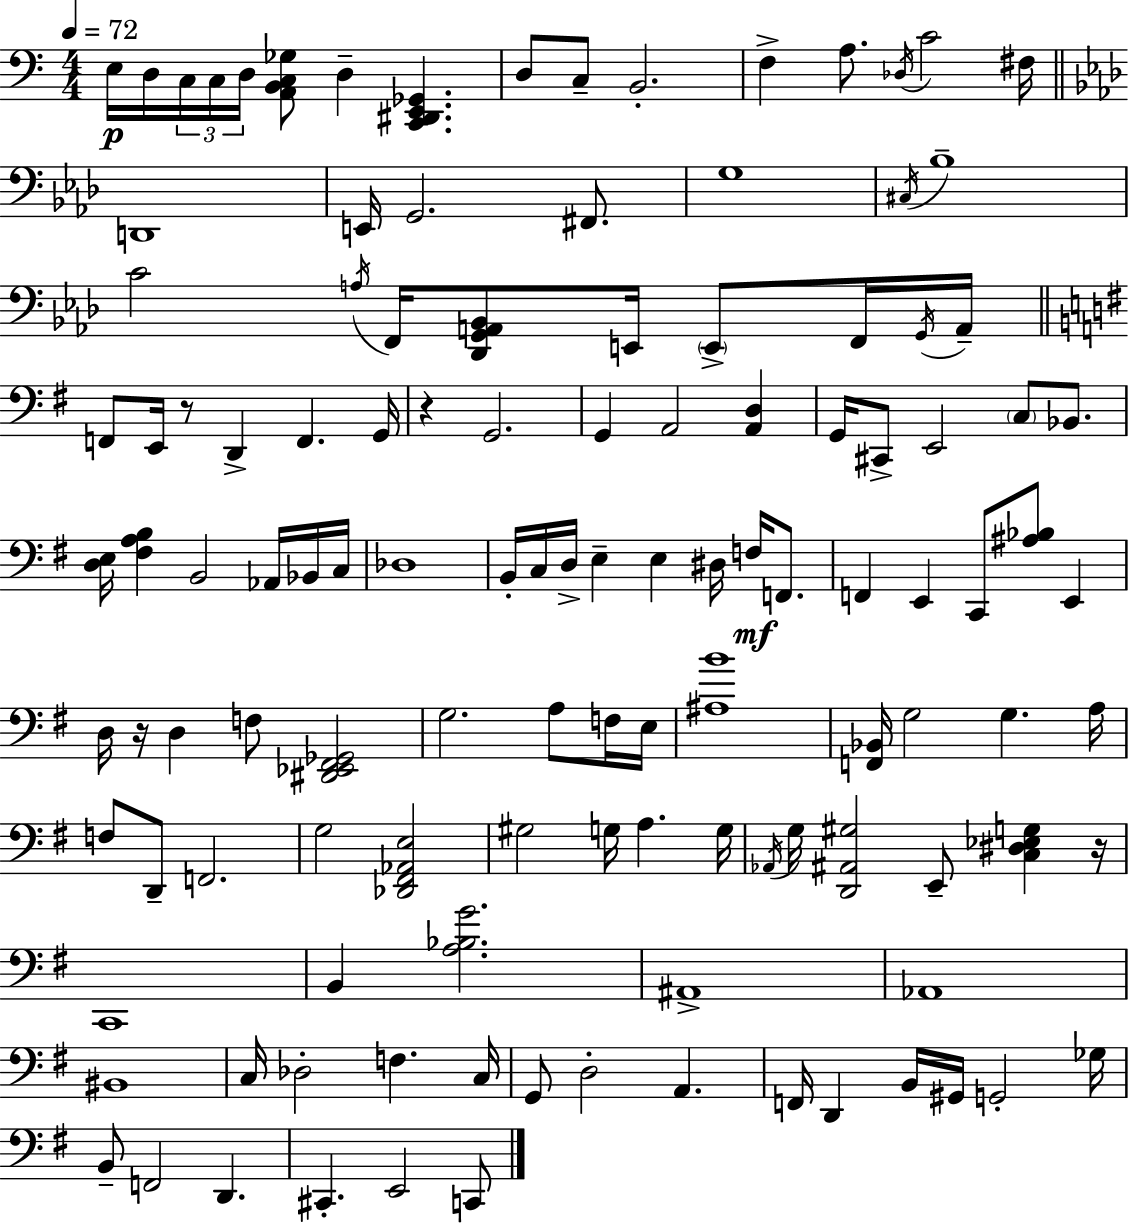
{
  \clef bass
  \numericTimeSignature
  \time 4/4
  \key c \major
  \tempo 4 = 72
  e16\p d16 \tuplet 3/2 { c16 c16 d16 } <a, b, c ges>8 d4-- <c, dis, e, ges,>4. | d8 c8-- b,2.-. | f4-> a8. \acciaccatura { des16 } c'2 fis16 | \bar "||" \break \key f \minor d,1 | e,16 g,2. fis,8. | g1 | \acciaccatura { cis16 } bes1-- | \break c'2 \acciaccatura { a16 } f,16 <des, g, a, bes,>8 e,16 \parenthesize e,8-> f,16 \acciaccatura { g,16 } a,16-- | \bar "||" \break \key e \minor f,8 e,16 r8 d,4-> f,4. g,16 | r4 g,2. | g,4 a,2 <a, d>4 | g,16 cis,8-> e,2 \parenthesize c8 bes,8. | \break <d e>16 <fis a b>4 b,2 aes,16 bes,16 c16 | des1 | b,16-. c16 d16-> e4-- e4 dis16 f16\mf f,8. | f,4 e,4 c,8 <ais bes>8 e,4 | \break d16 r16 d4 f8 <dis, ees, fis, ges,>2 | g2. a8 f16 e16 | <ais b'>1 | <f, bes,>16 g2 g4. a16 | \break f8 d,8-- f,2. | g2 <des, fis, aes, e>2 | gis2 g16 a4. g16 | \acciaccatura { aes,16 } g16 <d, ais, gis>2 e,8-- <c dis ees g>4 r16 | \break c,1 | b,4 <a bes g'>2. | ais,1-> | aes,1 | \break bis,1 | c16 des2-. f4. c16 | g,8 d2-. a,4. | f,16 d,4 b,16 gis,16 g,2-. ges16 | \break b,8-- f,2 d,4. | cis,4.-. e,2 c,8 | \bar "|."
}